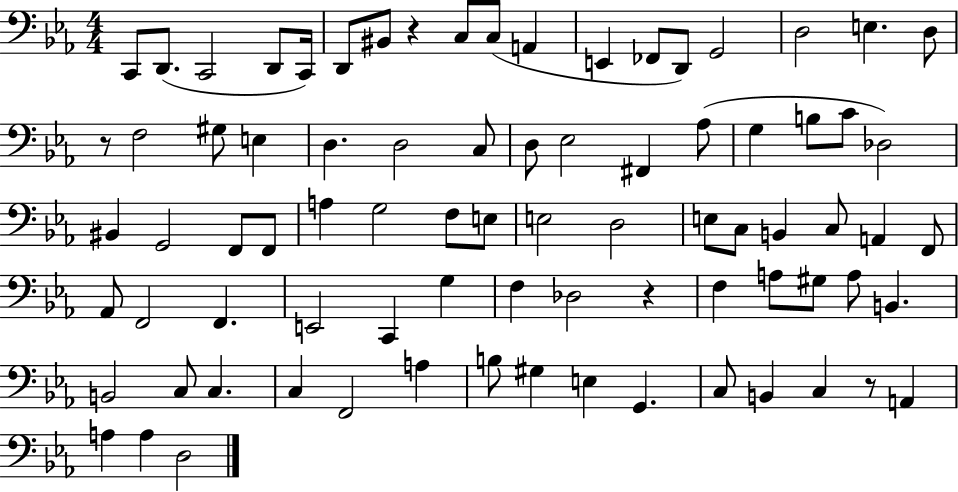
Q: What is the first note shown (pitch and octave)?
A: C2